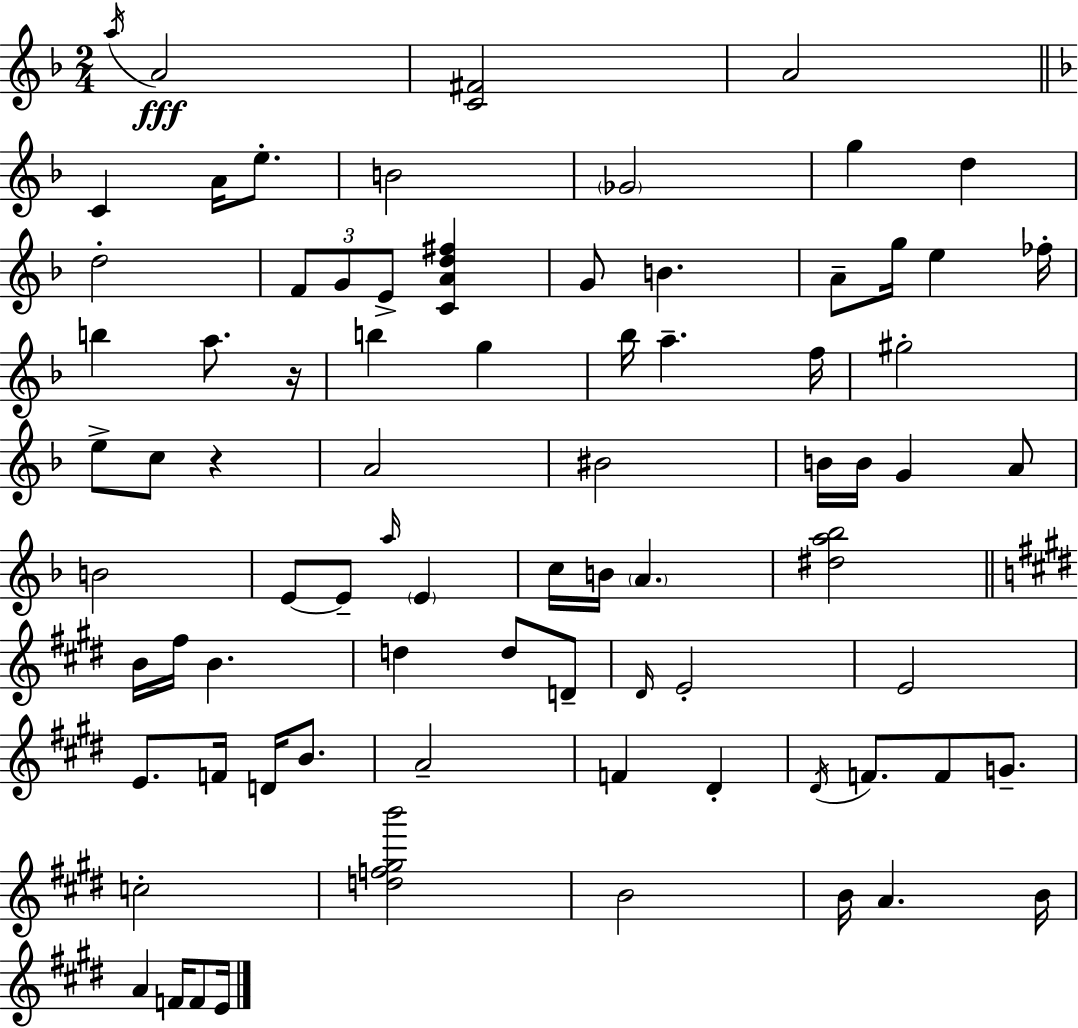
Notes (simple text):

{A5/s} A4/h [C4,F#4]/h A4/h C4/q A4/s E5/e. B4/h Gb4/h G5/q D5/q D5/h 3(F4/e G4/e E4/e) [C4,A4,D5,F#5]/q G4/e B4/q. A4/e G5/s E5/q Fb5/s B5/q A5/e. R/s B5/q G5/q Bb5/s A5/q. F5/s G#5/h E5/e C5/e R/q A4/h B#4/h B4/s B4/s G4/q A4/e B4/h E4/e E4/e {A5/s} E4/q C5/s B4/s A4/q. [D#5,A5,Bb5]/h B4/s F#5/s B4/q. D5/q D5/e D4/e {D#4/s} E4/h E4/h E4/e. F4/s D4/s B4/e. A4/h F4/q D#4/q {D#4/s} F4/e. F4/e G4/e. C5/h [D5,F5,G#5,B6]/h B4/h B4/s A4/q. B4/s A4/q F4/s F4/e E4/s